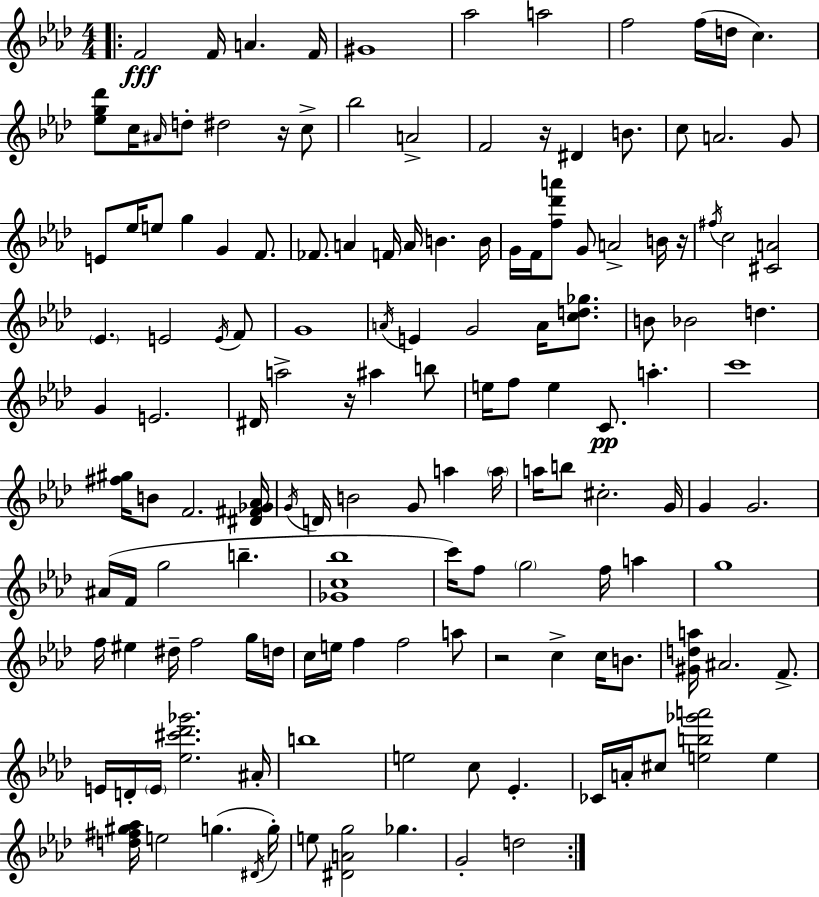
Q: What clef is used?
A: treble